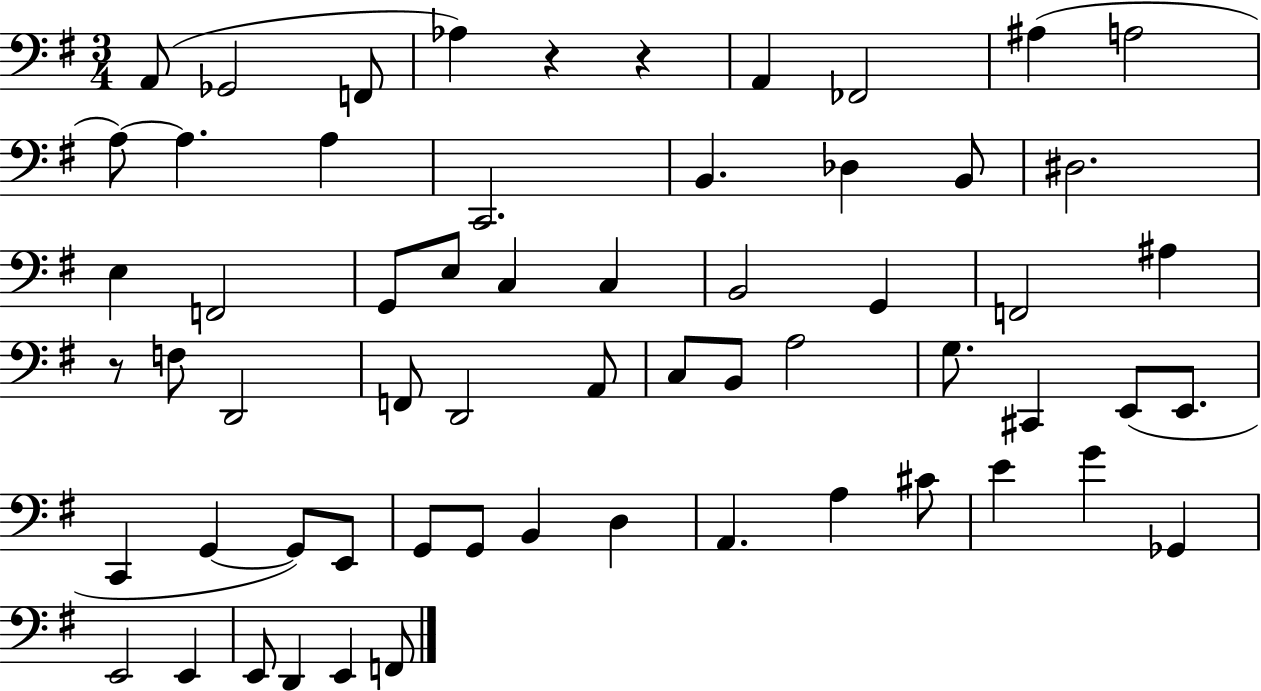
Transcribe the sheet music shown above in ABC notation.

X:1
T:
M:3/4
L:1/8
K:G clef=bass
(A,, _G,,4 =F,, | _A,2) z2 z2 | A,,2 _F,,4 | (^A,2 =A,4 |
A,-) A,3 A,2 | C,,6 | B,,3 _D,2 B,, | ^D,6 |
E,2 =F,,4 | G,, E, C,2 C,2 | B,,4 G,,2 | =F,,4 ^A,2 |
z =F, D,,4 | =F,, D,,4 A,, | C, B,, A,4 | G,3/2 ^C,,2 (E,, E,,3/2 |
C,,2 G,,2- G,,) E,, | G,, G,, B,,2 D,2 | A,,3 A,2 ^C | E2 G2 _G,,2 |
E,,4 E,,2 | E,, D,,2 E,,2 =F,, |]